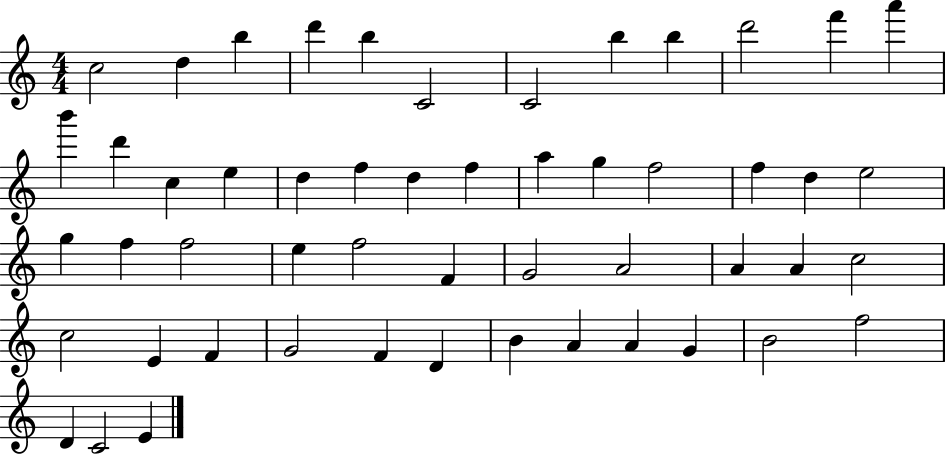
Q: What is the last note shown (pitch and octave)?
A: E4